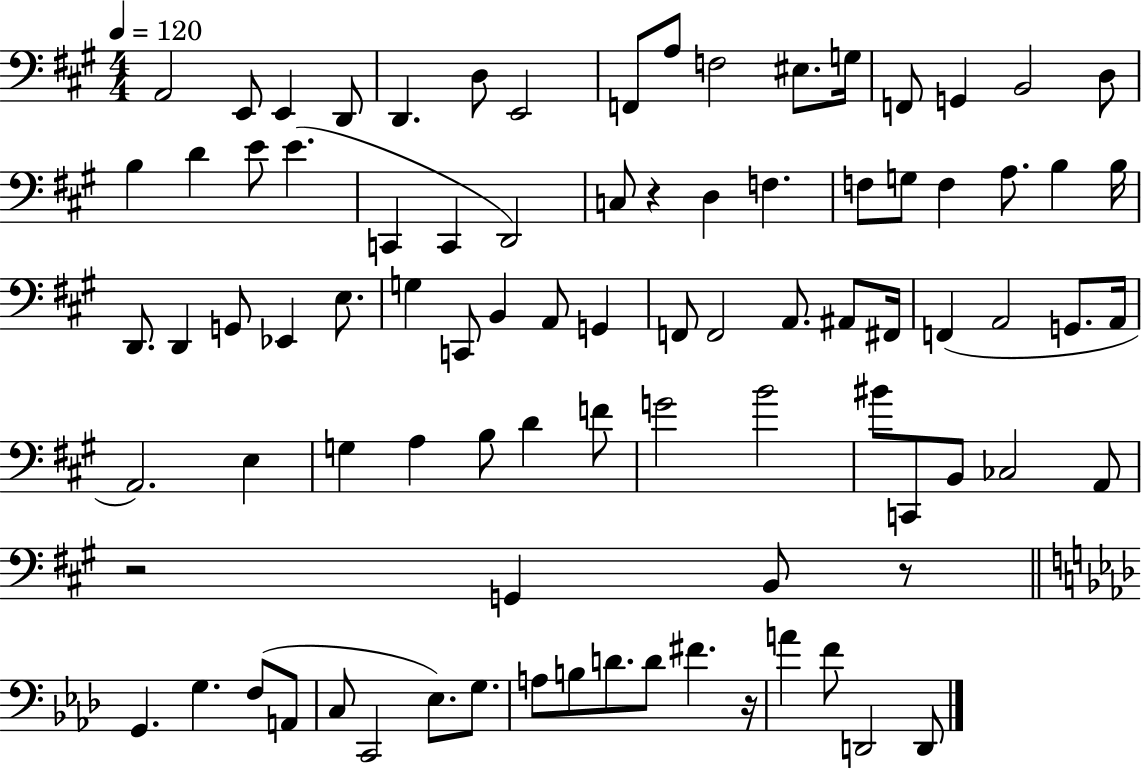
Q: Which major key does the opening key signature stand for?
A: A major